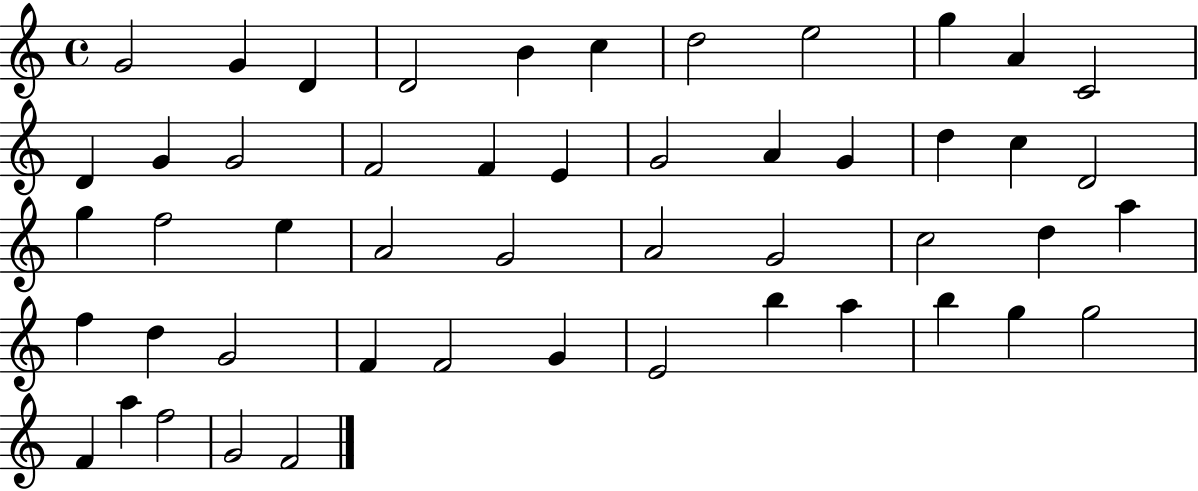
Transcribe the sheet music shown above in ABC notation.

X:1
T:
M:C
L:1/8
K:C
G4 G2 D2 | D4 B2 c2 | d4 e4 | g2 A2 C4 |
D2 G2 G4 | F4 F2 E2 | G4 A2 G2 | d2 c2 D4 |
g2 f4 e2 | A4 G4 | A4 G4 | c4 d2 a2 |
f2 d2 G4 | F2 F4 G2 | E4 b2 a2 | b2 g2 g4 |
F2 a2 f4 | G4 F4 |]